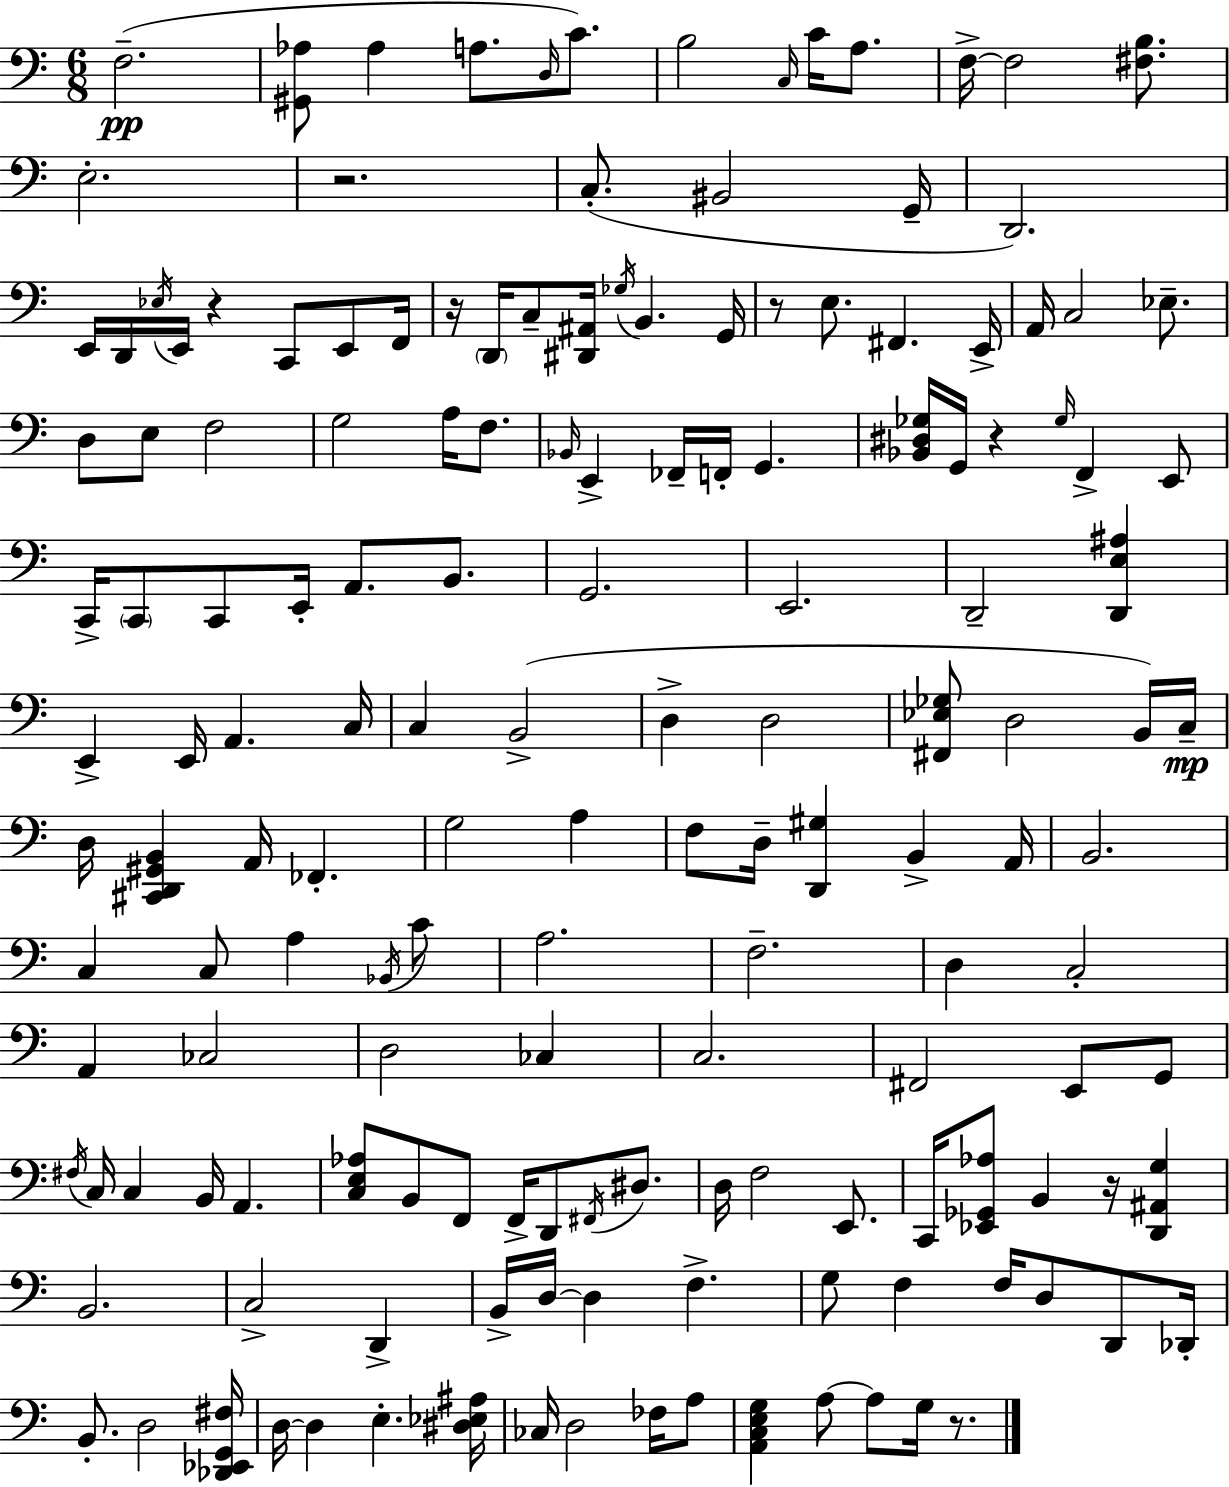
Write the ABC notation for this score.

X:1
T:
M:6/8
L:1/8
K:Am clef=bass
(!pp!!tenuto!F,6 | [^G,,_A,] _A,2 =A,3/2 {D,/2} C3/2) | B,4 {C,/2} C/2 A,3/2 | !accent!F,/2- F,4 [^F,B,]3/2 |
.E,6 | z6 | (.C,3/2 ^B,,4 !tenuto!G,,/2 | D,,6) |
E,,/2 D,,/2 {/_E,/2} =E,,/2 z2 C,, =E,, F,,/2 | z/2 D,,/2 !tenuto!C, [^D,,^A,,]/2 {/_G,/2} B,,3 =G,,/2 | z E,3/2 ^F,,3 !accent!E,,/2 | A,,/2 C,4 !tenuto!_E,3/2 |
D, E, F,4 | G,4 A,/2 F,3/2 | {_B,,/2} !accent!E,,2 !tenuto!_F,,/2 .=F,,/2 G,,3 | [_B,,^D,_G,]/2 =G,,/2 z2 {_G,/2} !accent!F,,2 E,, |
!accent!C,,/2 C,, C,, .E,,/2 A,,3/2 B,,3/2 | G,,6 | E,,6 | !tenuto!D,,4 [D,,E,^A,]2 |
!accent!E,,2 E,,/2 A,,3 C,/2 | C,2 (!accent!B,,4 | !accent!D,2 D,4 | [^F,,_E,_G,] D,4 B,,/2) !mp!!tenuto!C,/2 |
D,/2 [^C,,D,,^G,,B,,]2 A,,/2 ._F,,3 | G,4 A,2 | F, !tenuto!D,/2 [D,,^G,]2 !accent!B,,2 A,,/2 | B,,6 |
C,2 C, A,2 {/_B,,/2} C | A,6 | !tenuto!F,6 | D,2 .C,4 |
A,,2 _C,4 | D,4 _C,2 | C,6 | ^F,,4 E,, G,, |
{/^F,/2} C,/2 C,2 B,,/2 A,,3 | [C,E,_A,] B,, F,, !accent!F,,/2 D,, {/^F,,/2} ^D,3/2 | D,/2 F,4 E,,3/2 | C,,/2 [_E,,_G,,_A,] B,,2 z/2 [D,,^A,,=G,]2 |
B,,6 | !accent!C,4 !accent!D,,2 | !accent!B,,/2 D,/2- D,2 !accent!F,3 | G, F,2 F,/2 D, D,, ._D,,/2 |
.B,,3/2 D,4 [_D,,_E,,G,,^F,]/2 | D,/2- D,2 .E,3 [^D,_E,^A,]/2 | _C,/2 D,4 _F,/2 A, | [A,,C,E,G,]2 A,- A, G,/2 z3/2 |]